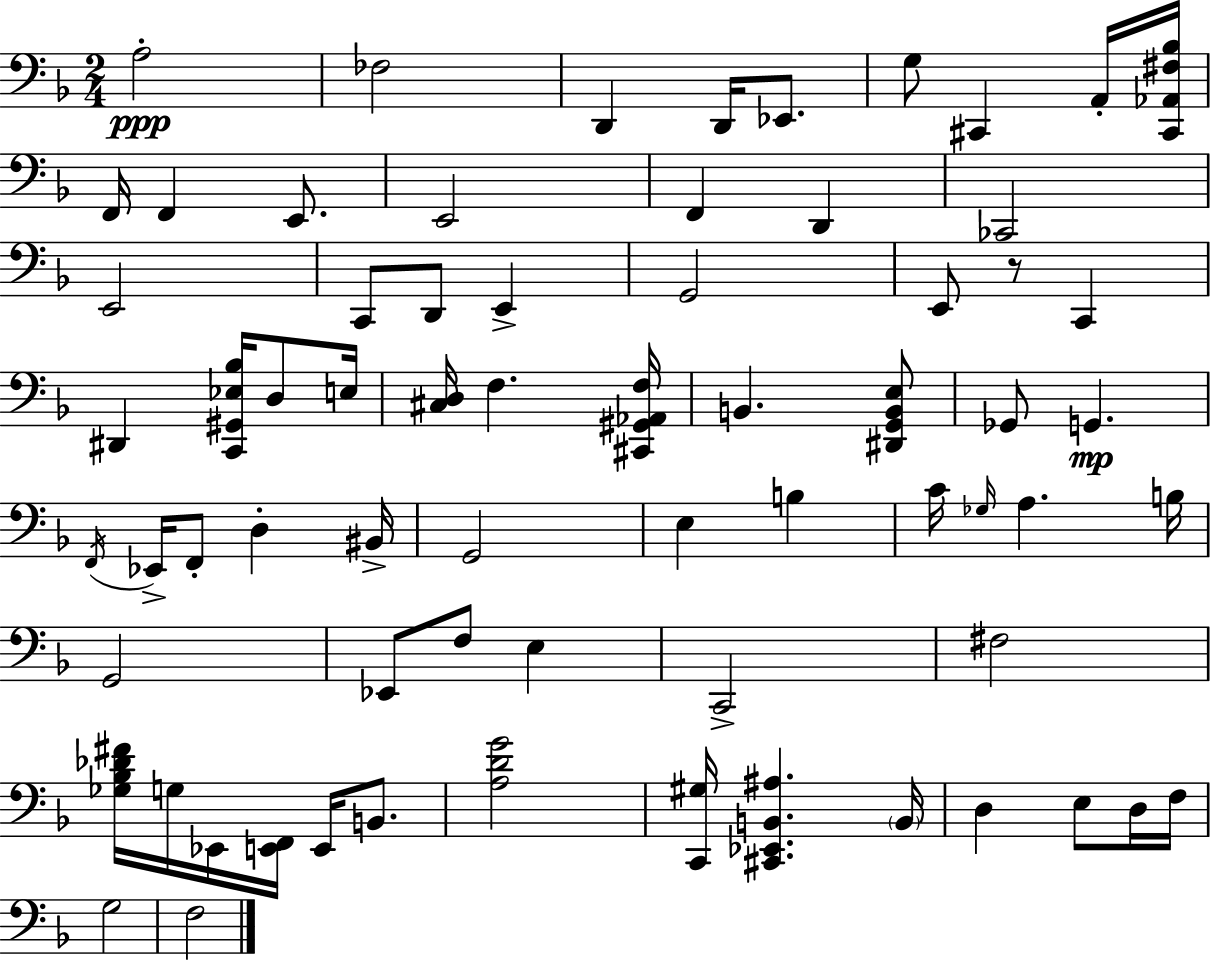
X:1
T:
M:2/4
L:1/8
K:Dm clef=bass
!ppp!.A,4 | _F,4 | D,,2 D,,/2 _E,,3/2 | G, ^C,,2 .A,,/2 [^C,,_A,,^F,B,]/2 |
F,,/2 F,,2 E,,3/2 | E,,4 | F,,2 D,,2 | _C,,4 |
E,,4 | C,, D,, !accent!E,,2 | G,,4 | E,, z C,,2 |
^D,,2 [C,,^G,,_E,B,]/2 =D, =E,/2 | [^C,D,]/2 F,3 [^C,,^G,,_A,,F,]/2 | =B,,3 [^D,,G,,=B,,E,] | _G,, !mp!=G,,3 |
{/F,,/2} !accent!_E,,/2 .F,, .D,2 !accent!^B,,/2 | G,,4 | E,2 =B,2 | C/2 {_G,/2} A,3 =B,/2 |
G,,4 | _E,, F, =E,2 | !accent!C,,4 | ^F,4 |
[_G,B,_D^F]/2 =G,/2 _E,,/2 [=E,,=F,,]/2 =E,,/2 =B,,3/2 | [A,DG]4 | [C,,^G,]/2 [^C,,_E,,=B,,^A,]3 =B,,/2 | D,2 E, D,/2 F,/2 |
G,4 | F,4 |]